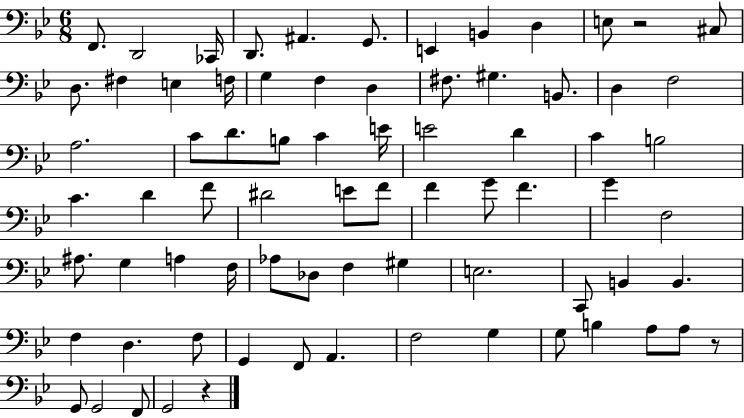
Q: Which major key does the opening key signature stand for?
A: Bb major